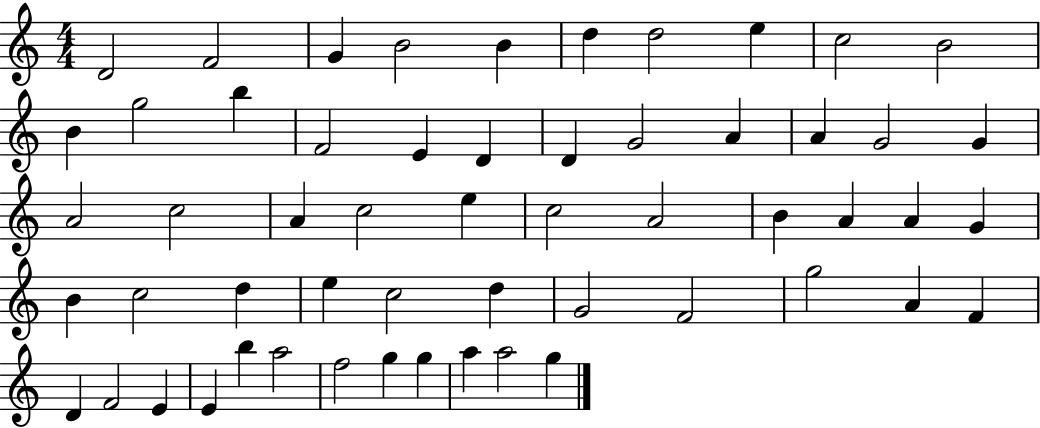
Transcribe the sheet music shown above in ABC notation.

X:1
T:
M:4/4
L:1/8
K:C
D4 F4 | G2 B4 B2 | d2 d4 e2 | c4 B4 |
B2 g4 b2 | F4 E2 D2 | D2 G4 A2 | A2 G4 G2 |
A4 c4 | A2 c4 e2 | c4 A4 | B2 A2 A2 G2 |
B2 c4 d2 | e2 c4 d2 | G4 F4 | g4 A2 F2 |
D2 F4 E2 | E2 b2 a4 | f4 g2 g2 | a2 a4 g2 |]